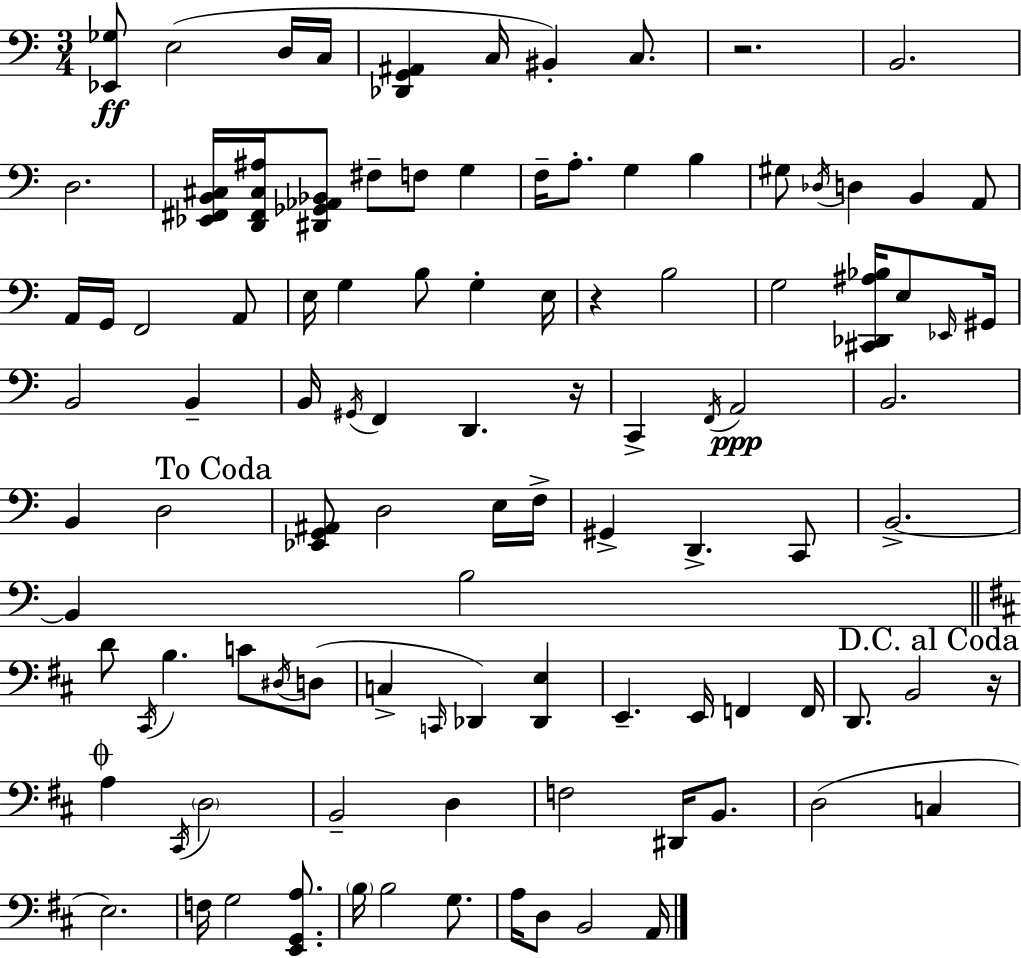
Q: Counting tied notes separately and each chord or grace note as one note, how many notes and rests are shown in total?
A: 103